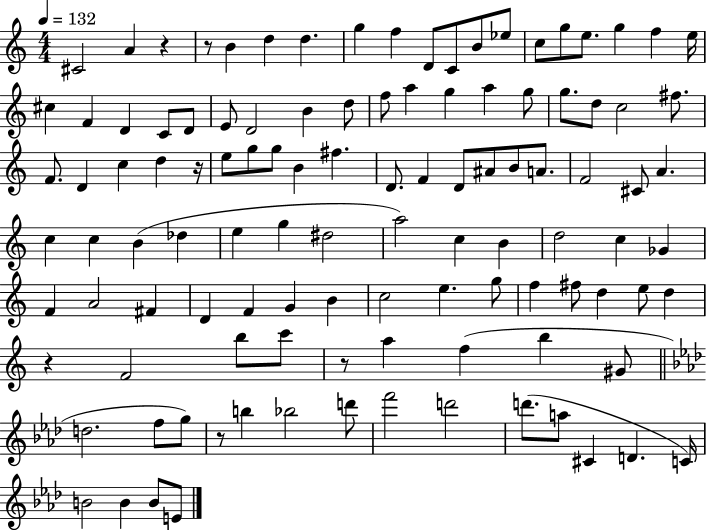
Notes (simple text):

C#4/h A4/q R/q R/e B4/q D5/q D5/q. G5/q F5/q D4/e C4/e B4/e Eb5/e C5/e G5/e E5/e. G5/q F5/q E5/s C#5/q F4/q D4/q C4/e D4/e E4/e D4/h B4/q D5/e F5/e A5/q G5/q A5/q G5/e G5/e. D5/e C5/h F#5/e. F4/e. D4/q C5/q D5/q R/s E5/e G5/e G5/e B4/q F#5/q. D4/e. F4/q D4/e A#4/e B4/e A4/e. F4/h C#4/e A4/q. C5/q C5/q B4/q Db5/q E5/q G5/q D#5/h A5/h C5/q B4/q D5/h C5/q Gb4/q F4/q A4/h F#4/q D4/q F4/q G4/q B4/q C5/h E5/q. G5/e F5/q F#5/e D5/q E5/e D5/q R/q F4/h B5/e C6/e R/e A5/q F5/q B5/q G#4/e D5/h. F5/e G5/e R/e B5/q Bb5/h D6/e F6/h D6/h D6/e. A5/e C#4/q D4/q. C4/s B4/h B4/q B4/e E4/e